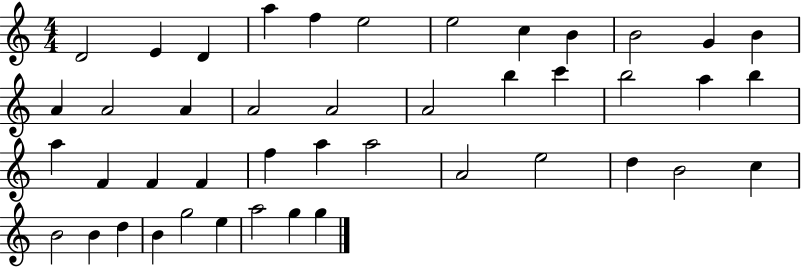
X:1
T:
M:4/4
L:1/8
K:C
D4 E2 D2 | a2 f2 e4 | e4 c2 B2 | B4 G2 B2 |
A2 A4 A2 | A4 A4 | A4 b2 c'2 | b4 a2 b2 |
a2 F2 F2 F2 | f2 a2 a4 | A4 e4 | d2 B4 c2 |
B4 B2 d2 | B2 g4 e2 | a4 g2 g2 |]